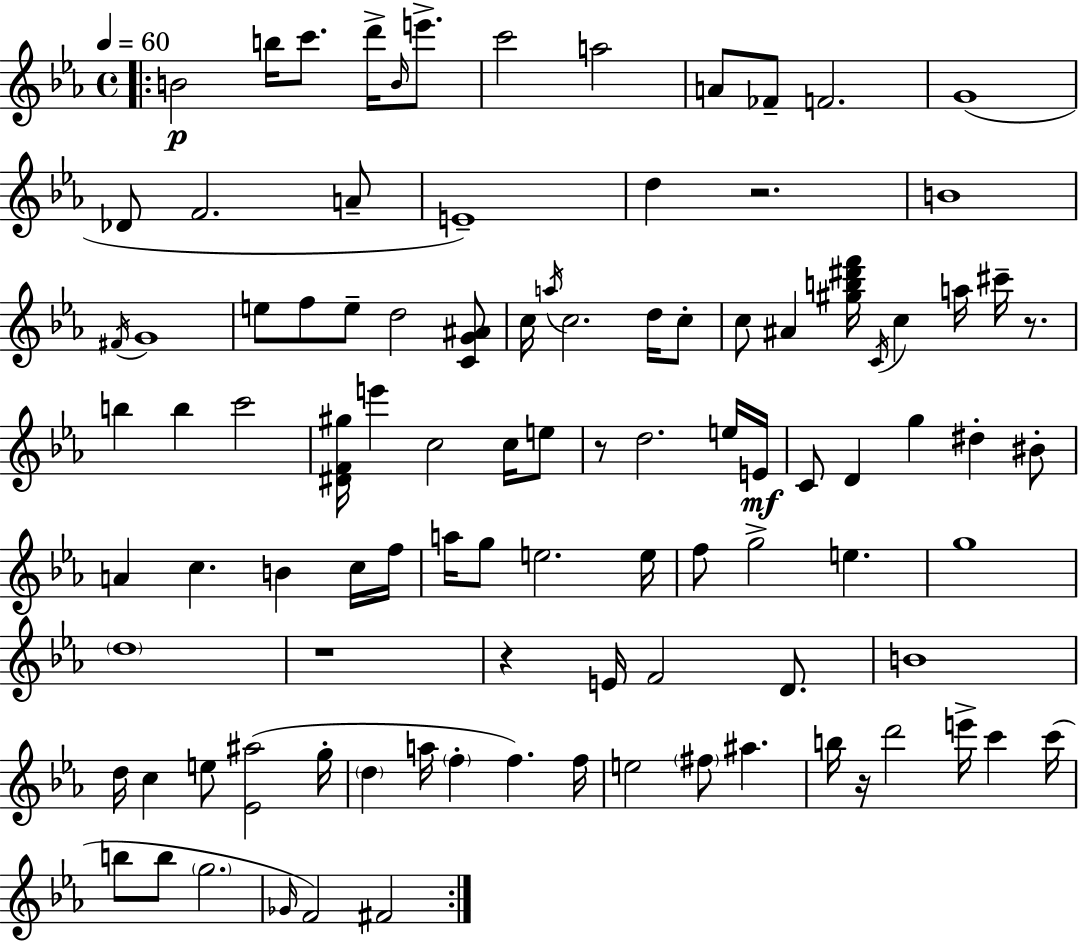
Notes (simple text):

B4/h B5/s C6/e. D6/s {B4/s} E6/e. C6/h A5/h A4/e Fb4/e F4/h. G4/w Db4/e F4/h. A4/e E4/w D5/q R/h. B4/w {F#4/s} G4/w E5/e F5/e E5/e D5/h [C4,G4,A#4]/e C5/s {A5/s} C5/h. D5/s C5/e C5/e A#4/q [G#5,B5,D#6,F6]/s {C4/s} C5/q A5/s C#6/s R/e. B5/q B5/q C6/h [D#4,F4,G#5]/s E6/q C5/h C5/s E5/e R/e D5/h. E5/s E4/s C4/e D4/q G5/q D#5/q B#4/e A4/q C5/q. B4/q C5/s F5/s A5/s G5/e E5/h. E5/s F5/e G5/h E5/q. G5/w D5/w R/w R/q E4/s F4/h D4/e. B4/w D5/s C5/q E5/e [Eb4,A#5]/h G5/s D5/q A5/s F5/q F5/q. F5/s E5/h F#5/e A#5/q. B5/s R/s D6/h E6/s C6/q C6/s B5/e B5/e G5/h. {Gb4/s} F4/h F#4/h